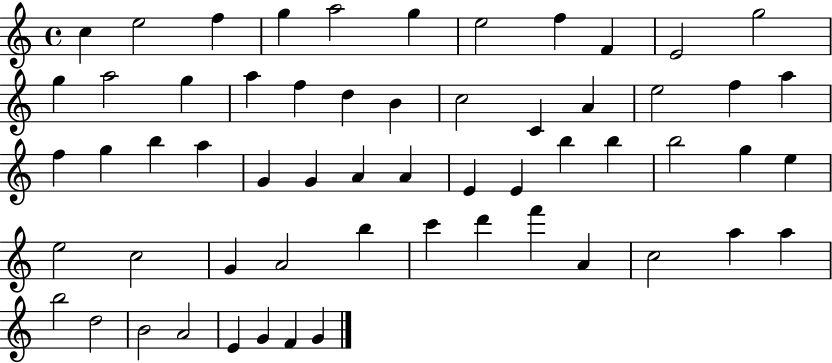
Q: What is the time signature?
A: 4/4